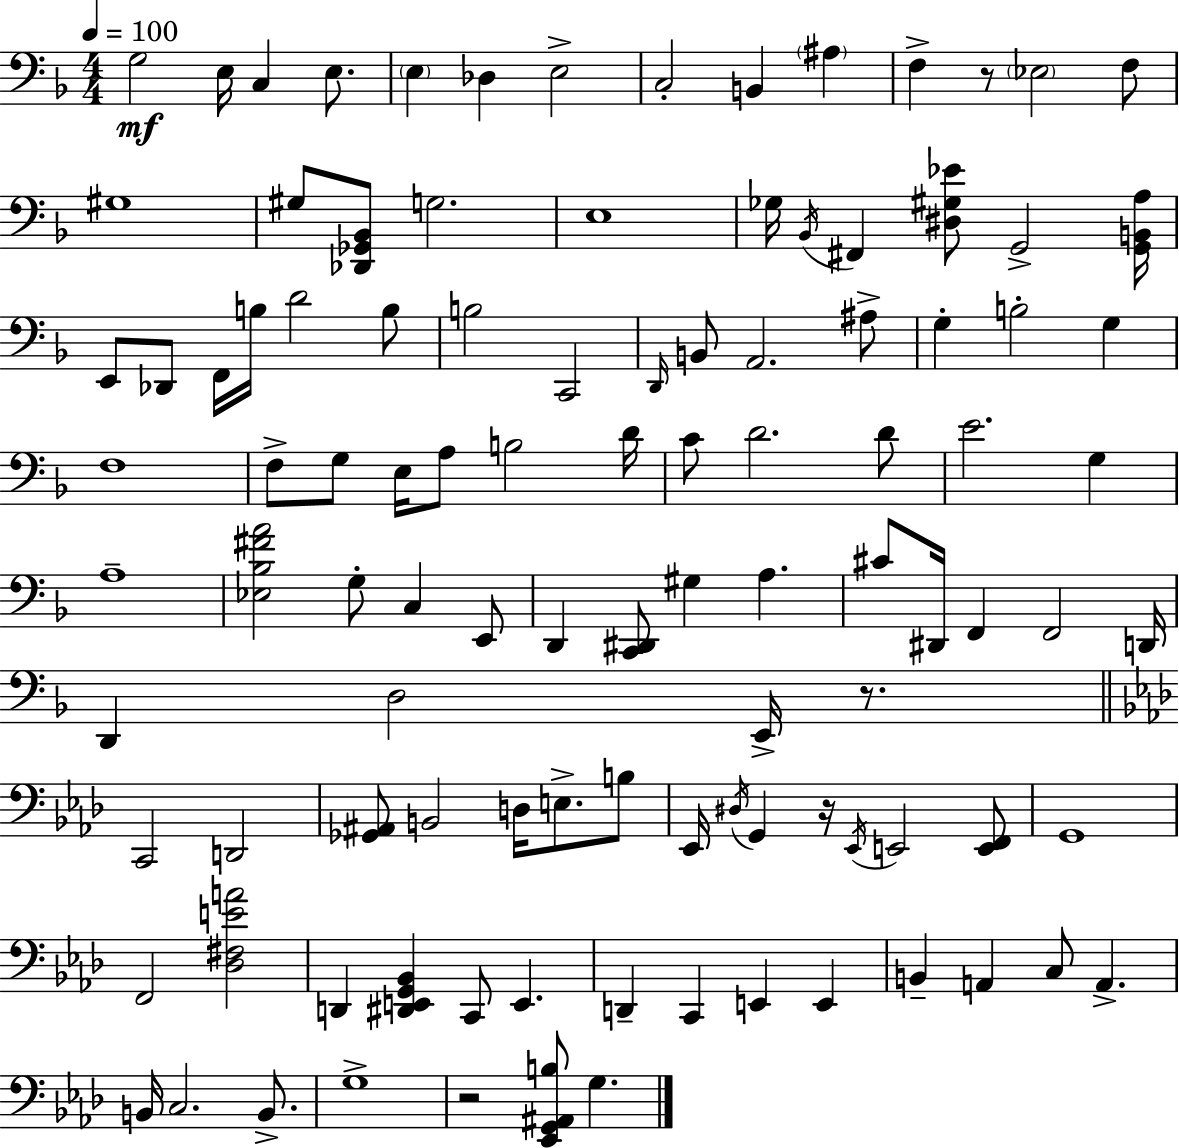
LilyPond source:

{
  \clef bass
  \numericTimeSignature
  \time 4/4
  \key d \minor
  \tempo 4 = 100
  g2\mf e16 c4 e8. | \parenthesize e4 des4 e2-> | c2-. b,4 \parenthesize ais4 | f4-> r8 \parenthesize ees2 f8 | \break gis1 | gis8 <des, ges, bes,>8 g2. | e1 | ges16 \acciaccatura { bes,16 } fis,4 <dis gis ees'>8 g,2-> <g, b, a>16 | \break e,8 des,8 f,16 b16 d'2 b8 | b2 c,2 | \grace { d,16 } b,8 a,2. ais8-> | g4-. b2-. g4 | \break f1 | f8-> g8 e16 a8 b2 d'16 | c'8 d'2. d'8 | e'2. g4 | \break a1-- | <ees bes fis' a'>2 g8-. c4 e,8 | d,4 <c, dis,>8 gis4 a4. | cis'8 dis,16 f,4 f,2 d,16 | \break d,4 d2 e,16-> r8. | \bar "||" \break \key f \minor c,2 d,2 | <ges, ais,>8 b,2 d16 e8.-> b8 | ees,16 \acciaccatura { dis16 } g,4 r16 \acciaccatura { ees,16 } e,2 <e, f,>8 | g,1 | \break f,2 <des fis e' a'>2 | d,4 <dis, e, g, bes,>4 c,8 e,4. | d,4-- c,4 e,4 e,4 | b,4-- a,4 c8 a,4.-> | \break b,16 c2. b,8.-> | g1-> | r2 <ees, g, ais, b>8 g4. | \bar "|."
}